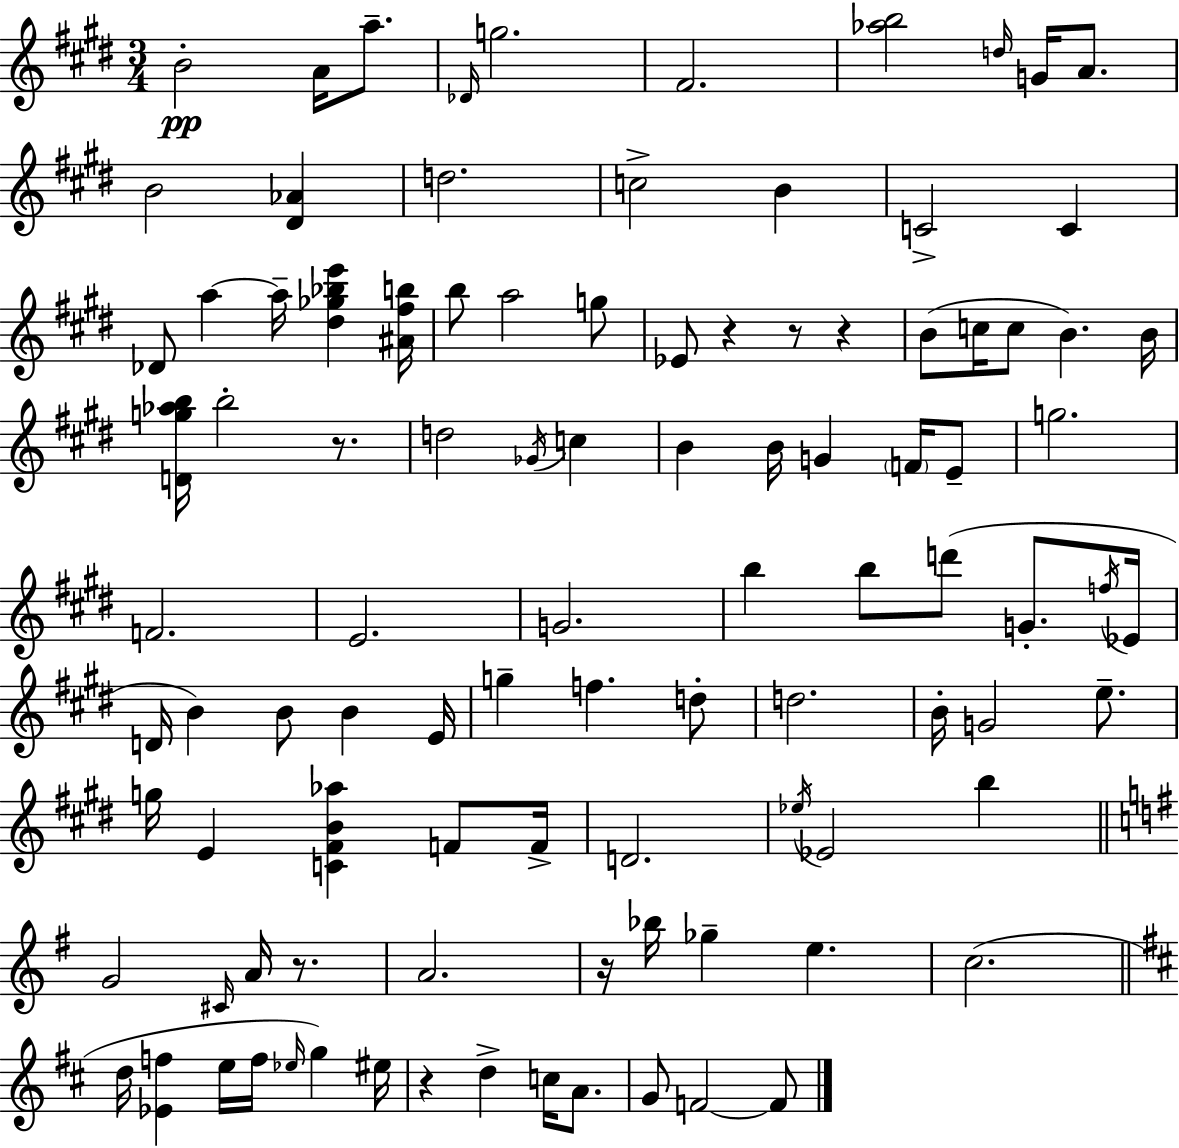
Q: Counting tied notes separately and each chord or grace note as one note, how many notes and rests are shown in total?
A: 100